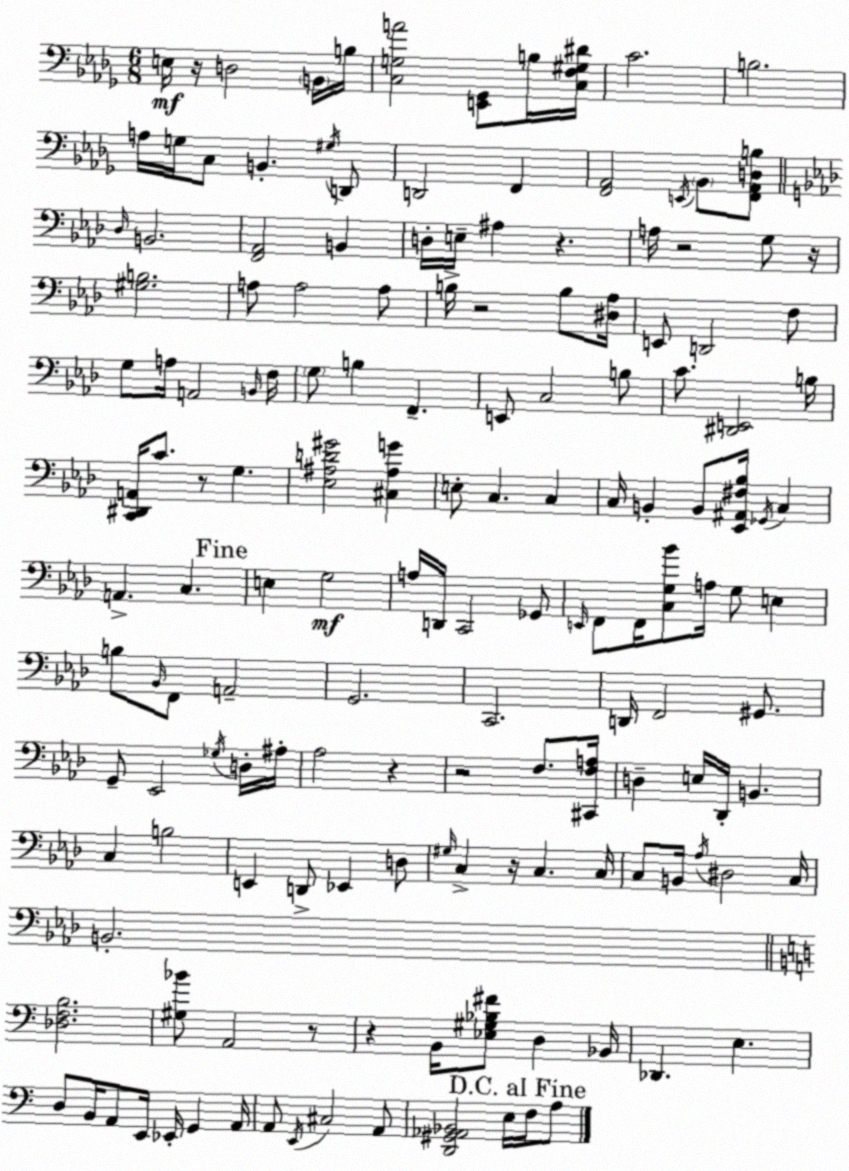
X:1
T:
M:6/8
L:1/8
K:Bbm clef=bass
!mf!=E,/2 z/2 =D,4 =B,,/2 =B,/2 | [C,=G,=A]4 [=E,,_G,,] =B,/2 [C,F,^G,^D]/2 | C6 | =B,6 |
=A,/2 =G,/2 C, .=B,,3 {/^G,/2} =D,, | =D,,4 F,,2 | [F,,A,,]4 {/=E,,/2} B,, [F,,A,,=D,=B,] ||
K:Ab clef=bass
{D,/2} =B,,6 | [F,,A,,]4 =B,,2 | .=D,/2 !tenuto!=E,/2 ^A,2 z3 | =A,/2 z4 G, z/2 |
[^G,=B,]6 | =A, =A,4 =A, | !accent!=B,/2 z4 =B, [^D,A,]/2 | =E,, =D,,4 F, |
G, =A,/2 =A,,4 {=B,,/2} F,/2 | G, =B,2 !tenuto!F,,3 | =E,, C,4 =B, | C3/2 [^D,,=E,,]4 =B,/2 |
[C,,^D,,=A,,]/2 C3/2 z G,3 | [E,^A,=D^G]4 [^C,^A,=G]2 | .=E, C,3 C,2 | C,/2 .=B,,2 =B,, [E,,^A,,^F,_B,]/2 {/_G,,/2} C,2 |
!accent!=A,,3 C,3 "^Fine"| =E,2 !mf!G,4 | =A,/2 =D,,/2 C,,4 _G,, | {=E,,/2} F,, F,,/2 [C,G,B] =A,/2 G, =E,2 |
=B, {_B,,/2} F,, !tenuto!=A,,4 | G,,6 | C,,6 | =D,,/2 F,,4 ^G,,3/2 |
!tenuto!G,, E,,4 {/_G,/2} .=D,/2 .^A,/2 | A,4 z2 | z4 F,3/2 [^C,,F,=A,]/2 | !tenuto!=D,2 =E,/2 ._D,,/2 =B,,3 |
C,2 =B,4 | =E,,2 !accent!=D,, _E,,2 =D, | {^G,/2} !accent!C,2 z/2 C,3 C,/2 | C, =B,,/2 {/A,/2} ^D,4 C,/2 |
.=B,,6 ||
K:Am clef=bass
[_D,F,B,]6 | [^G,_B] A,,4 z | z2 B,,/2 [_E,^G,_B,^F] D,2 _B,,/2 | _D,,3 E,3 |
D, B,,/2 A,, E,,/2 ._E,,/2 G,,2 A,,/2 | A,, {/E,,/2} ^C,4 A,, | [D,,^G,,_A,,_B,,]4 E,/2 F,/2 =A, "^D.C. al Fine"|]